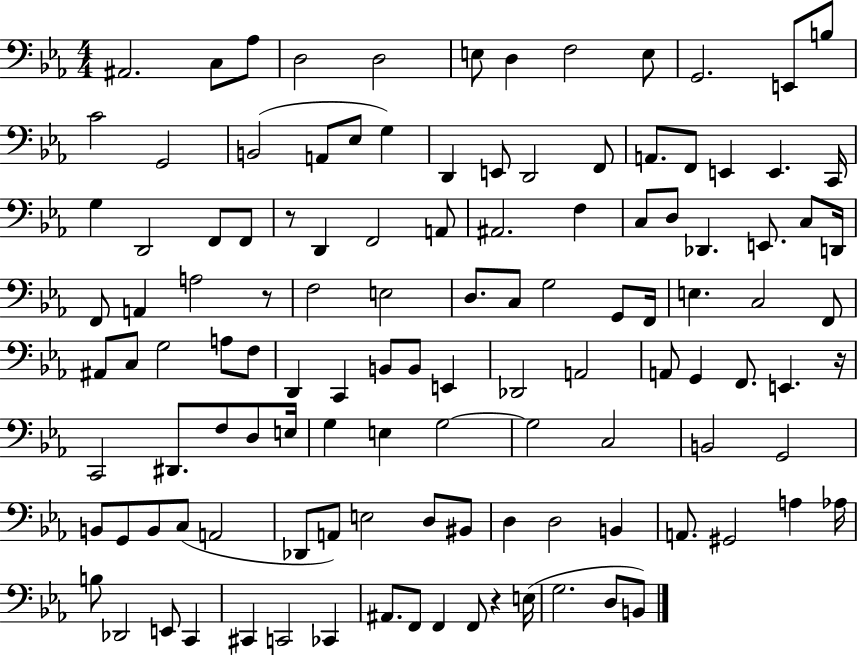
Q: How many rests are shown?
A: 4